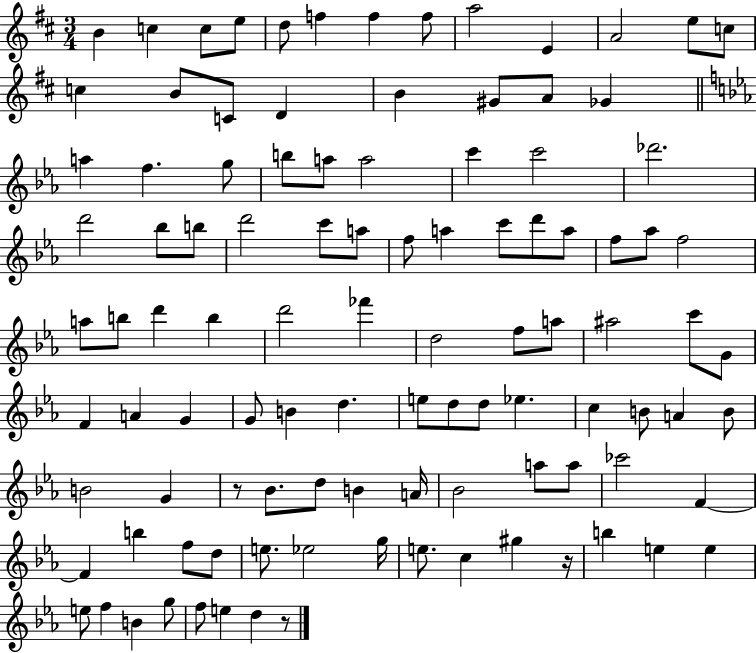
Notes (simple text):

B4/q C5/q C5/e E5/e D5/e F5/q F5/q F5/e A5/h E4/q A4/h E5/e C5/e C5/q B4/e C4/e D4/q B4/q G#4/e A4/e Gb4/q A5/q F5/q. G5/e B5/e A5/e A5/h C6/q C6/h Db6/h. D6/h Bb5/e B5/e D6/h C6/e A5/e F5/e A5/q C6/e D6/e A5/e F5/e Ab5/e F5/h A5/e B5/e D6/q B5/q D6/h Fb6/q D5/h F5/e A5/e A#5/h C6/e G4/e F4/q A4/q G4/q G4/e B4/q D5/q. E5/e D5/e D5/e Eb5/q. C5/q B4/e A4/q B4/e B4/h G4/q R/e Bb4/e. D5/e B4/q A4/s Bb4/h A5/e A5/e Cb6/h F4/q F4/q B5/q F5/e D5/e E5/e. Eb5/h G5/s E5/e. C5/q G#5/q R/s B5/q E5/q E5/q E5/e F5/q B4/q G5/e F5/e E5/q D5/q R/e